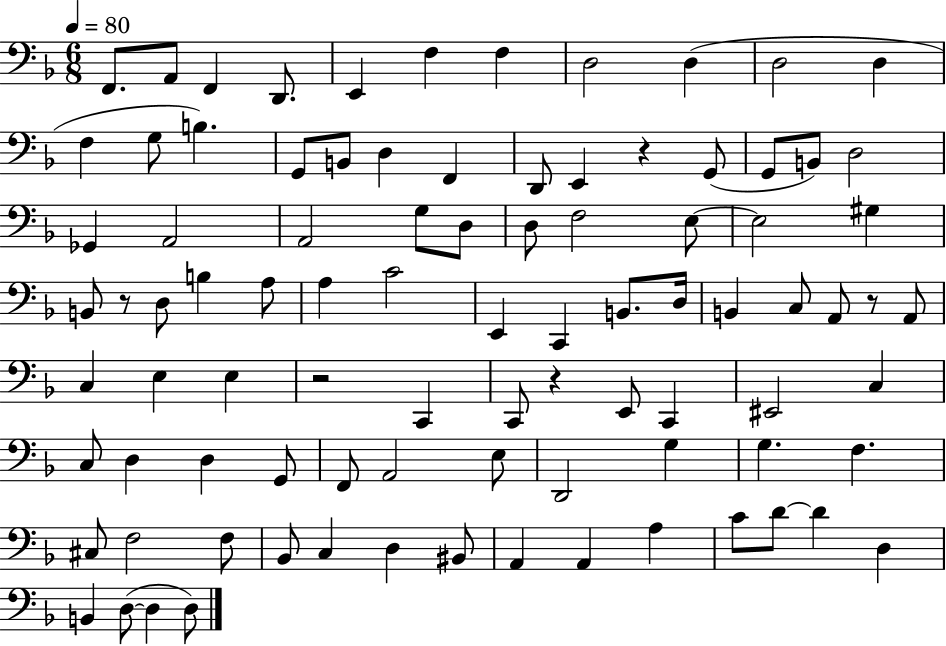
F2/e. A2/e F2/q D2/e. E2/q F3/q F3/q D3/h D3/q D3/h D3/q F3/q G3/e B3/q. G2/e B2/e D3/q F2/q D2/e E2/q R/q G2/e G2/e B2/e D3/h Gb2/q A2/h A2/h G3/e D3/e D3/e F3/h E3/e E3/h G#3/q B2/e R/e D3/e B3/q A3/e A3/q C4/h E2/q C2/q B2/e. D3/s B2/q C3/e A2/e R/e A2/e C3/q E3/q E3/q R/h C2/q C2/e R/q E2/e C2/q E#2/h C3/q C3/e D3/q D3/q G2/e F2/e A2/h E3/e D2/h G3/q G3/q. F3/q. C#3/e F3/h F3/e Bb2/e C3/q D3/q B#2/e A2/q A2/q A3/q C4/e D4/e D4/q D3/q B2/q D3/e D3/q D3/e